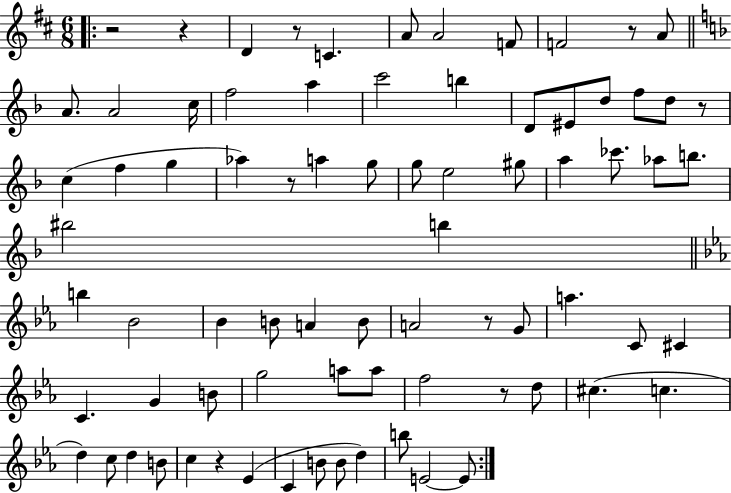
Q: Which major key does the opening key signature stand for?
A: D major